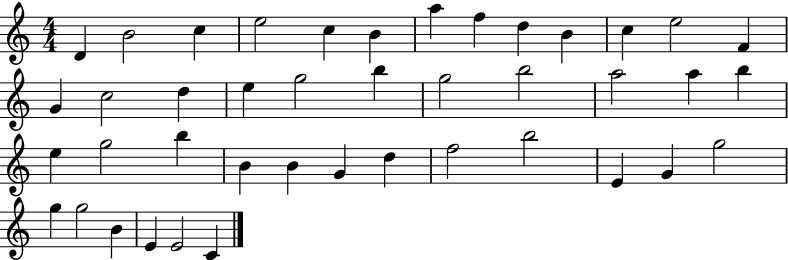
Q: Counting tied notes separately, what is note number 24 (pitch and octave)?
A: B5